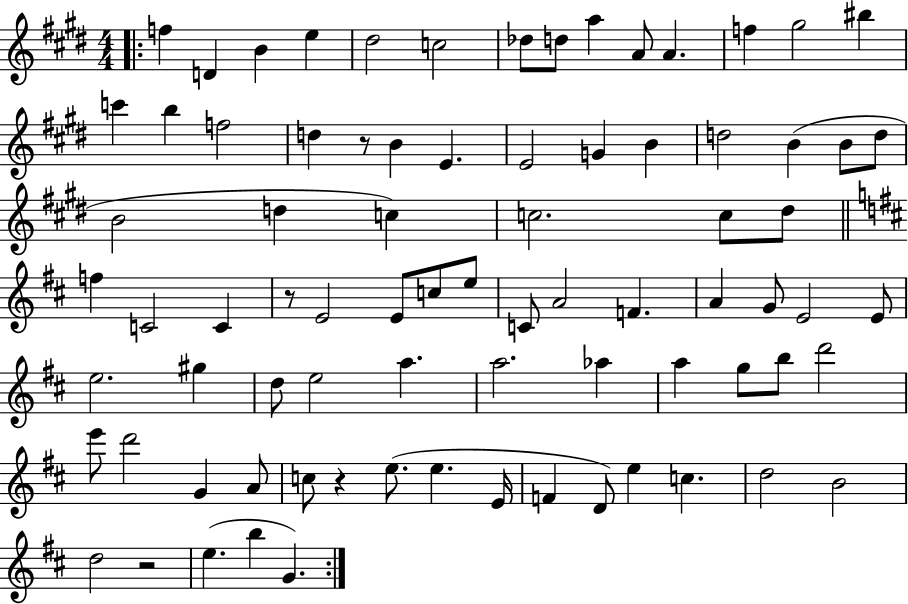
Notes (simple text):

F5/q D4/q B4/q E5/q D#5/h C5/h Db5/e D5/e A5/q A4/e A4/q. F5/q G#5/h B#5/q C6/q B5/q F5/h D5/q R/e B4/q E4/q. E4/h G4/q B4/q D5/h B4/q B4/e D5/e B4/h D5/q C5/q C5/h. C5/e D#5/e F5/q C4/h C4/q R/e E4/h E4/e C5/e E5/e C4/e A4/h F4/q. A4/q G4/e E4/h E4/e E5/h. G#5/q D5/e E5/h A5/q. A5/h. Ab5/q A5/q G5/e B5/e D6/h E6/e D6/h G4/q A4/e C5/e R/q E5/e. E5/q. E4/s F4/q D4/e E5/q C5/q. D5/h B4/h D5/h R/h E5/q. B5/q G4/q.